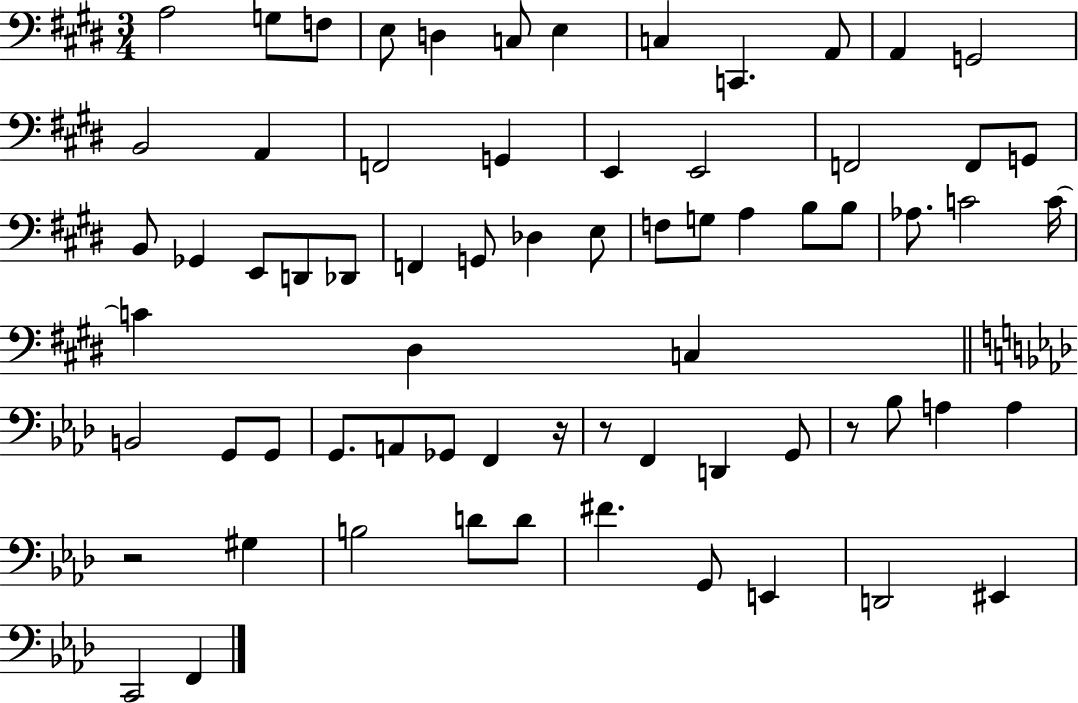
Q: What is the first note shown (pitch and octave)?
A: A3